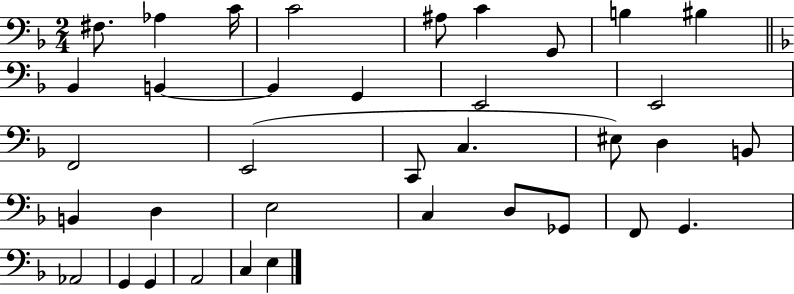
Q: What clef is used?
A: bass